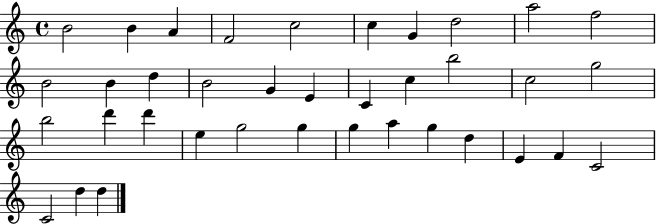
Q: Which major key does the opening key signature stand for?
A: C major